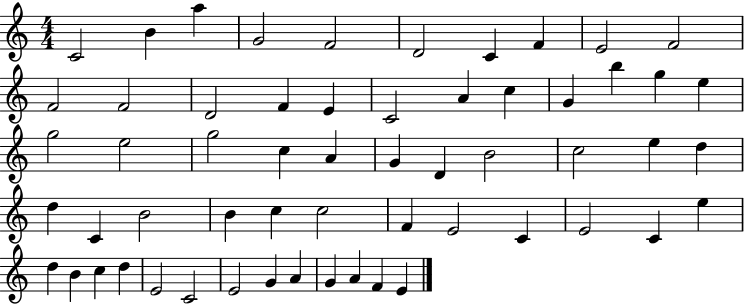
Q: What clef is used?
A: treble